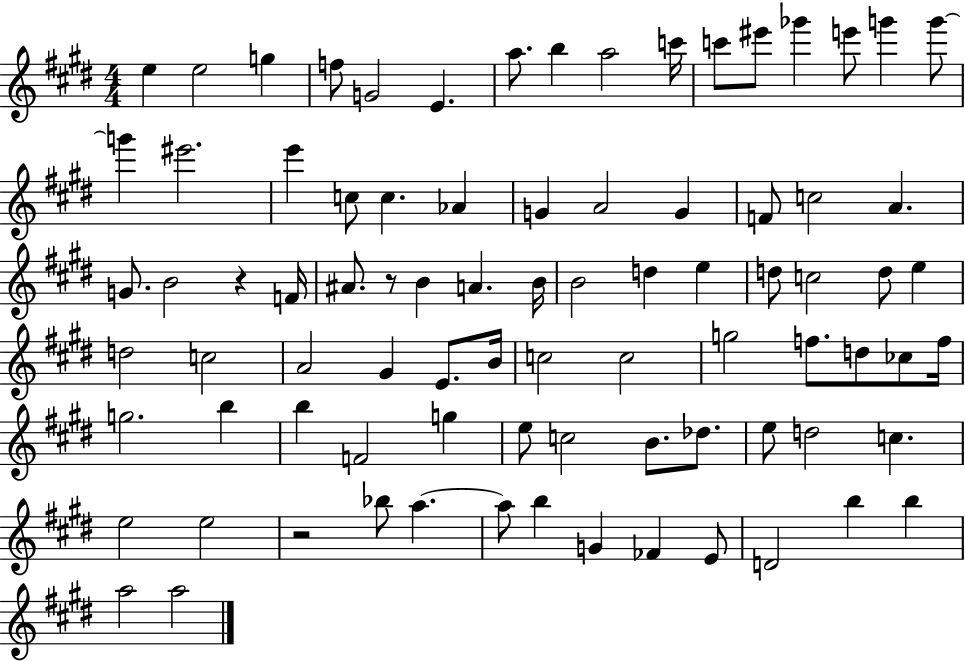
{
  \clef treble
  \numericTimeSignature
  \time 4/4
  \key e \major
  e''4 e''2 g''4 | f''8 g'2 e'4. | a''8. b''4 a''2 c'''16 | c'''8 eis'''8 ges'''4 e'''8 g'''4 g'''8~ | \break g'''4 eis'''2. | e'''4 c''8 c''4. aes'4 | g'4 a'2 g'4 | f'8 c''2 a'4. | \break g'8. b'2 r4 f'16 | ais'8. r8 b'4 a'4. b'16 | b'2 d''4 e''4 | d''8 c''2 d''8 e''4 | \break d''2 c''2 | a'2 gis'4 e'8. b'16 | c''2 c''2 | g''2 f''8. d''8 ces''8 f''16 | \break g''2. b''4 | b''4 f'2 g''4 | e''8 c''2 b'8. des''8. | e''8 d''2 c''4. | \break e''2 e''2 | r2 bes''8 a''4.~ | a''8 b''4 g'4 fes'4 e'8 | d'2 b''4 b''4 | \break a''2 a''2 | \bar "|."
}